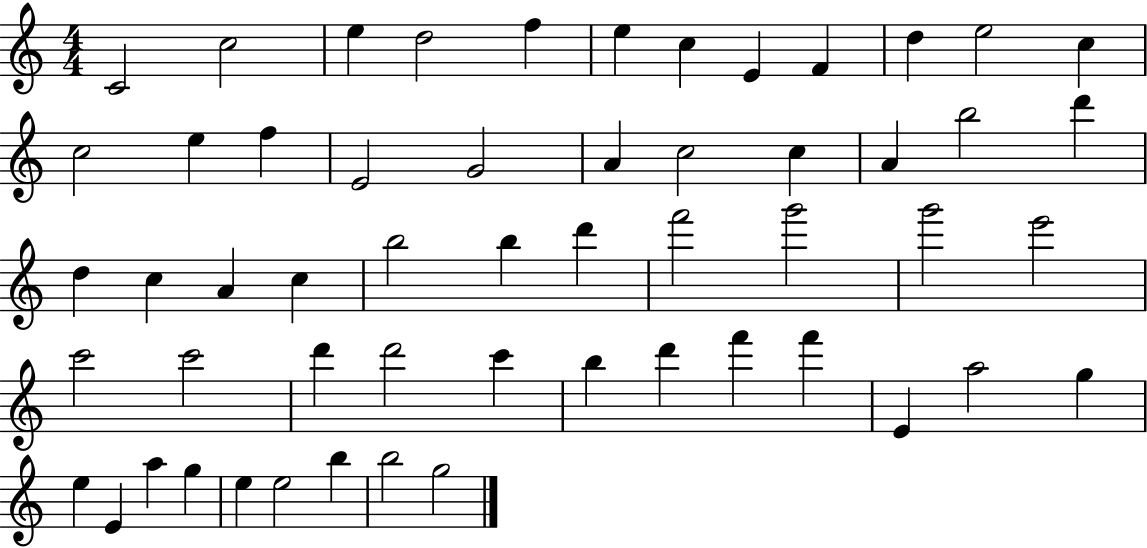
C4/h C5/h E5/q D5/h F5/q E5/q C5/q E4/q F4/q D5/q E5/h C5/q C5/h E5/q F5/q E4/h G4/h A4/q C5/h C5/q A4/q B5/h D6/q D5/q C5/q A4/q C5/q B5/h B5/q D6/q F6/h G6/h G6/h E6/h C6/h C6/h D6/q D6/h C6/q B5/q D6/q F6/q F6/q E4/q A5/h G5/q E5/q E4/q A5/q G5/q E5/q E5/h B5/q B5/h G5/h